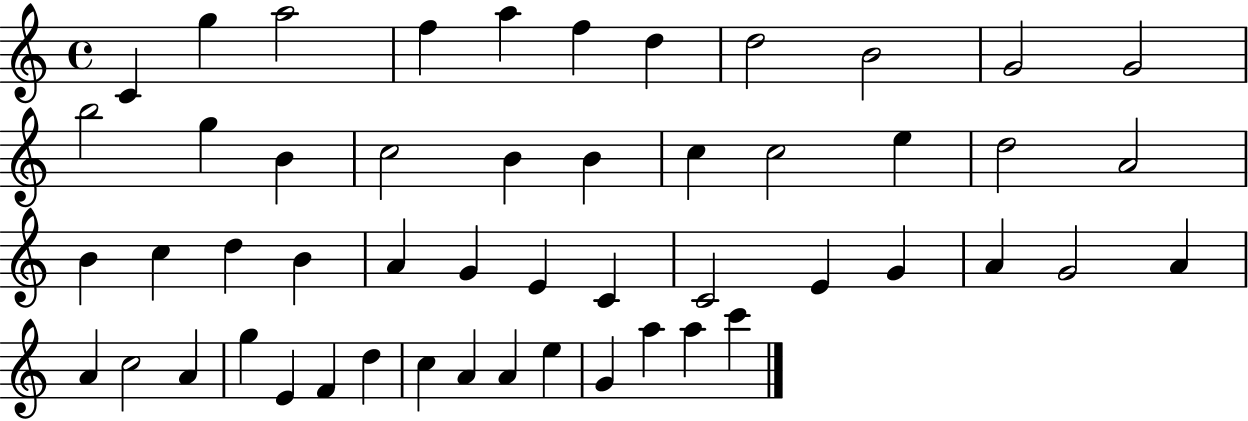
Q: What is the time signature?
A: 4/4